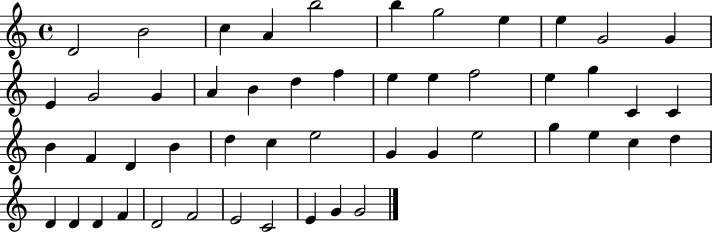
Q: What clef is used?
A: treble